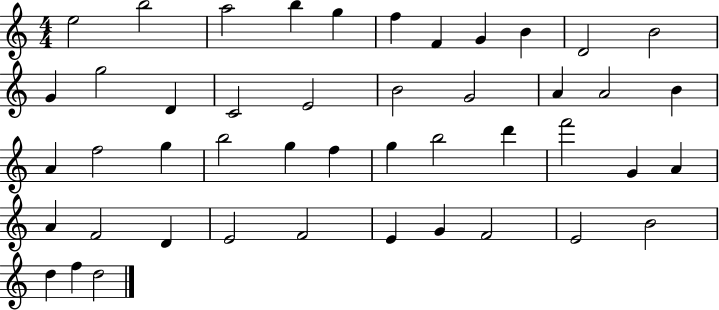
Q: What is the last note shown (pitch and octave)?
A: D5